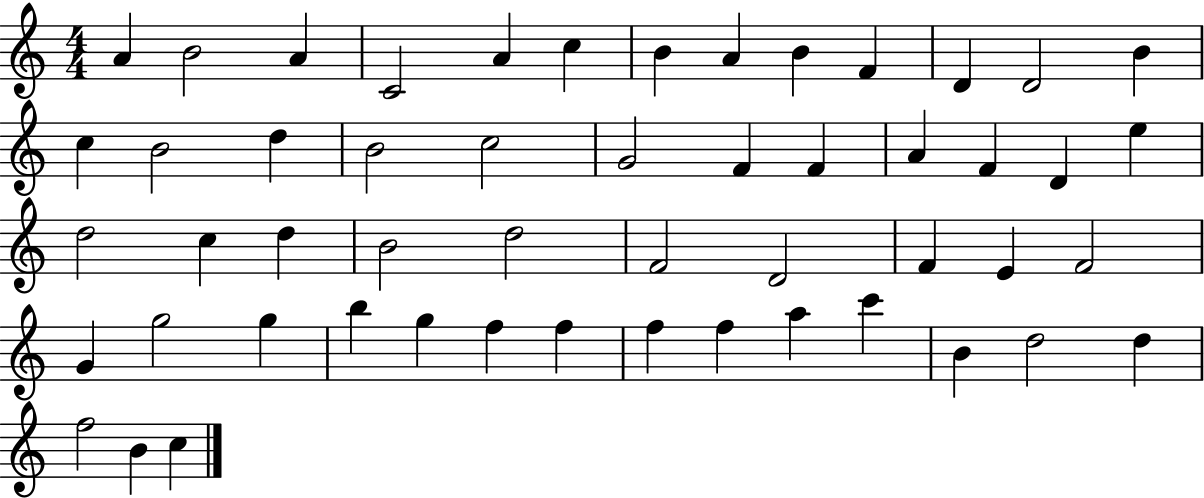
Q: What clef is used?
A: treble